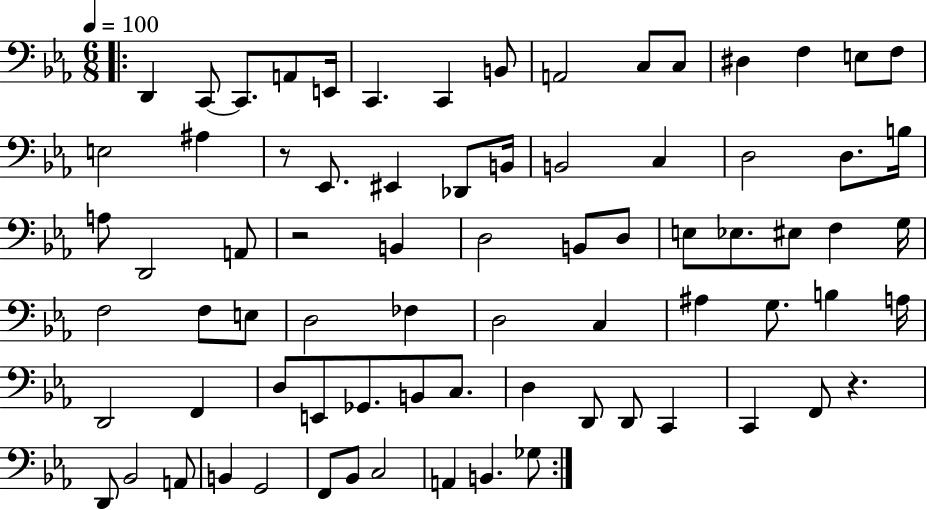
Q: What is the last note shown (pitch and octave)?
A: Gb3